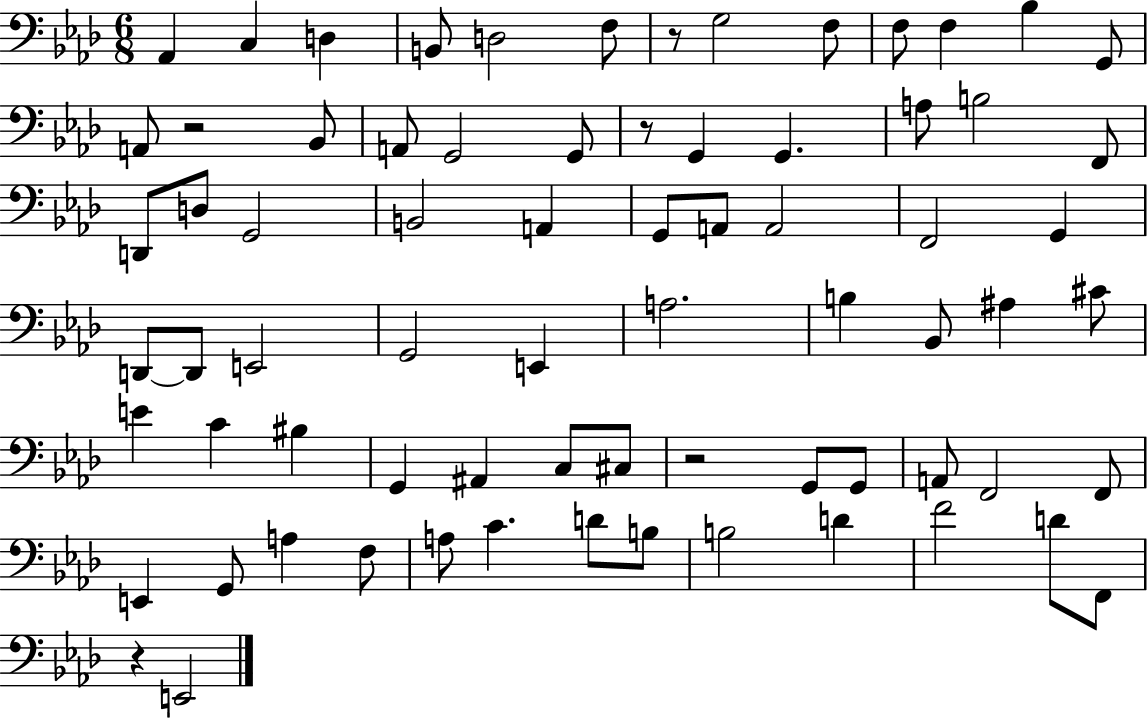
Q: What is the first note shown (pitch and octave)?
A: Ab2